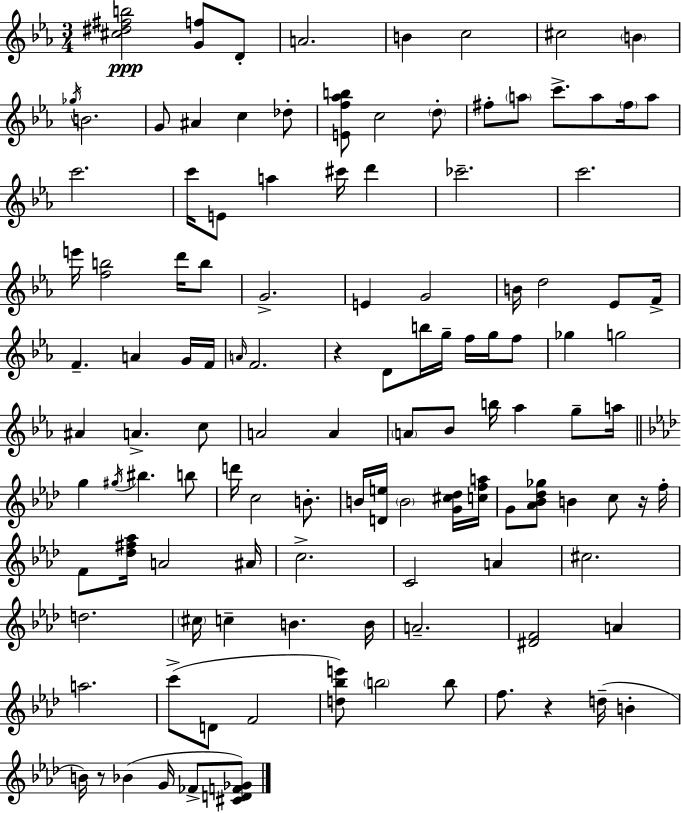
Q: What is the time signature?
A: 3/4